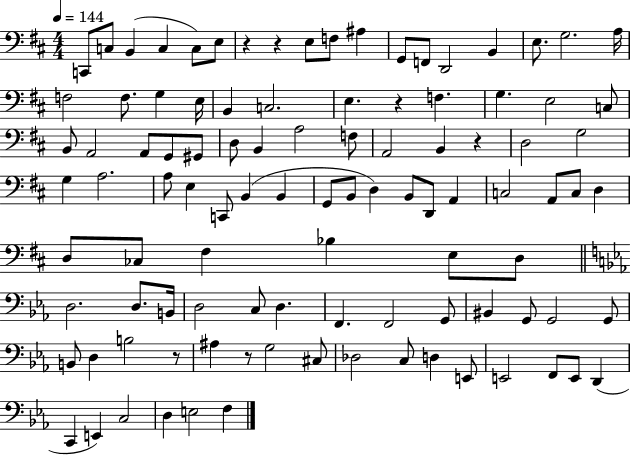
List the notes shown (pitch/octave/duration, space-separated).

C2/e C3/e B2/q C3/q C3/e E3/e R/q R/q E3/e F3/e A#3/q G2/e F2/e D2/h B2/q E3/e. G3/h. A3/s F3/h F3/e. G3/q E3/s B2/q C3/h. E3/q. R/q F3/q. G3/q. E3/h C3/e B2/e A2/h A2/e G2/e G#2/e D3/e B2/q A3/h F3/e A2/h B2/q R/q D3/h G3/h G3/q A3/h. A3/e E3/q C2/e B2/q B2/q G2/e B2/e D3/q B2/e D2/e A2/q C3/h A2/e C3/e D3/q D3/e Cb3/e F#3/q Bb3/q E3/e D3/e D3/h. D3/e. B2/s D3/h C3/e D3/q. F2/q. F2/h G2/e B#2/q G2/e G2/h G2/e B2/e D3/q B3/h R/e A#3/q R/e G3/h C#3/e Db3/h C3/e D3/q E2/e E2/h F2/e E2/e D2/q C2/q E2/q C3/h D3/q E3/h F3/q